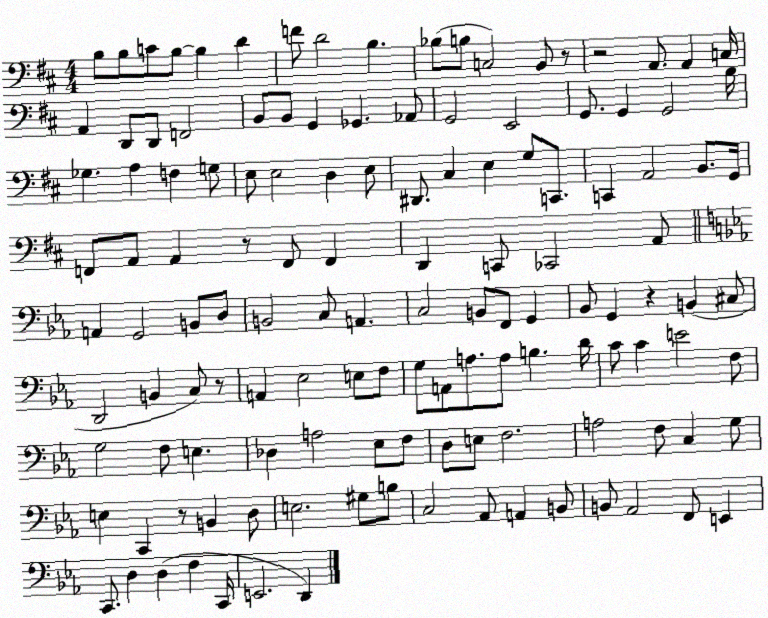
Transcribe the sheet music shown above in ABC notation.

X:1
T:
M:4/4
L:1/8
K:D clef=bass
B, B, =C B,- B,2 D2 | =F D4 B,3 | (_B, =B, =C,4) =B,, z | z4 A,,3/2 A,,2 =C,/2 |
A,,2 D,, D,, =F,,4 | B,, B,, G,,2 _G,,3 _A,, | G,,4 E,,4 | G,,3/2 G,,2 G,,4 B,/2 |
_G,3 A,2 =F,2 =G, | E, E,4 D,2 E, | ^D,,3/2 C,2 E,2 G, =C,,3/2 | =C,,2 A,,4 B,,3/2 G,,/2 |
=F,, A,, A,,2 z =F,, =F,,2 | D,,2 =C,, _C,,4 A,, ||
K:Cm clef=bass
=A,,2 G,,4 =B,, D, | =B,,4 C, =A,,3 | C,4 =B,, F,, G,,2 | B,, G,,2 z2 (=B,,2 ^C, |
D,,4 =B,,2 C,) z | =A,,2 E,4 =E, F, | G, =A,, =A,3/2 =A, =B,3 D/2 | C C2 =E4 F, |
G,4 F, =E,3 | _D,2 =A,4 E, F, | D, =E, F,6 | =A,4 F, C,2 G, |
=E,2 C,,2 z =B,,2 D, | =E,6 ^G, =B, | C,4 A,, =A,,2 =B,, | =B,, A,,4 F,, =E,,2 |
C,,3/2 D,2 (D,2 F,2 C,,/2 | =E,,6 D,,2) |]